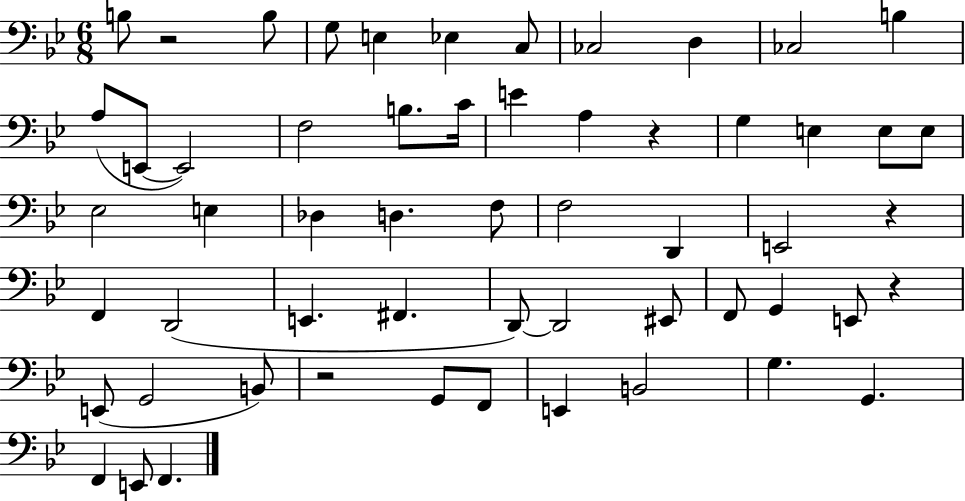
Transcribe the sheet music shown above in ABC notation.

X:1
T:
M:6/8
L:1/8
K:Bb clef=bass
=B, z4 =B, | G, =E,2 _E,2 C, | _C,4 D,2 | _C,4 =B,2 |
(A, =E,,- =E,,4) | F,4 =B,3/2 C/2 | =E2 A,2 z2 | G,2 =E,2 =E, =E, |
E,4 =E,2 | _D,2 =D,3 F, | F,4 D,,2 | =E,,4 z2 |
F,,2 (D,,4 | =E,,3 ^F,,3 | D,,-) D,,4 ^E,, | F,, G,,2 =E,, z2 |
(=E,, G,,4 =B,,) | z4 G,, F,, | =E,,2 =B,,4 | G,3 G,,3 |
F,,2 =E,, F,,3 |]